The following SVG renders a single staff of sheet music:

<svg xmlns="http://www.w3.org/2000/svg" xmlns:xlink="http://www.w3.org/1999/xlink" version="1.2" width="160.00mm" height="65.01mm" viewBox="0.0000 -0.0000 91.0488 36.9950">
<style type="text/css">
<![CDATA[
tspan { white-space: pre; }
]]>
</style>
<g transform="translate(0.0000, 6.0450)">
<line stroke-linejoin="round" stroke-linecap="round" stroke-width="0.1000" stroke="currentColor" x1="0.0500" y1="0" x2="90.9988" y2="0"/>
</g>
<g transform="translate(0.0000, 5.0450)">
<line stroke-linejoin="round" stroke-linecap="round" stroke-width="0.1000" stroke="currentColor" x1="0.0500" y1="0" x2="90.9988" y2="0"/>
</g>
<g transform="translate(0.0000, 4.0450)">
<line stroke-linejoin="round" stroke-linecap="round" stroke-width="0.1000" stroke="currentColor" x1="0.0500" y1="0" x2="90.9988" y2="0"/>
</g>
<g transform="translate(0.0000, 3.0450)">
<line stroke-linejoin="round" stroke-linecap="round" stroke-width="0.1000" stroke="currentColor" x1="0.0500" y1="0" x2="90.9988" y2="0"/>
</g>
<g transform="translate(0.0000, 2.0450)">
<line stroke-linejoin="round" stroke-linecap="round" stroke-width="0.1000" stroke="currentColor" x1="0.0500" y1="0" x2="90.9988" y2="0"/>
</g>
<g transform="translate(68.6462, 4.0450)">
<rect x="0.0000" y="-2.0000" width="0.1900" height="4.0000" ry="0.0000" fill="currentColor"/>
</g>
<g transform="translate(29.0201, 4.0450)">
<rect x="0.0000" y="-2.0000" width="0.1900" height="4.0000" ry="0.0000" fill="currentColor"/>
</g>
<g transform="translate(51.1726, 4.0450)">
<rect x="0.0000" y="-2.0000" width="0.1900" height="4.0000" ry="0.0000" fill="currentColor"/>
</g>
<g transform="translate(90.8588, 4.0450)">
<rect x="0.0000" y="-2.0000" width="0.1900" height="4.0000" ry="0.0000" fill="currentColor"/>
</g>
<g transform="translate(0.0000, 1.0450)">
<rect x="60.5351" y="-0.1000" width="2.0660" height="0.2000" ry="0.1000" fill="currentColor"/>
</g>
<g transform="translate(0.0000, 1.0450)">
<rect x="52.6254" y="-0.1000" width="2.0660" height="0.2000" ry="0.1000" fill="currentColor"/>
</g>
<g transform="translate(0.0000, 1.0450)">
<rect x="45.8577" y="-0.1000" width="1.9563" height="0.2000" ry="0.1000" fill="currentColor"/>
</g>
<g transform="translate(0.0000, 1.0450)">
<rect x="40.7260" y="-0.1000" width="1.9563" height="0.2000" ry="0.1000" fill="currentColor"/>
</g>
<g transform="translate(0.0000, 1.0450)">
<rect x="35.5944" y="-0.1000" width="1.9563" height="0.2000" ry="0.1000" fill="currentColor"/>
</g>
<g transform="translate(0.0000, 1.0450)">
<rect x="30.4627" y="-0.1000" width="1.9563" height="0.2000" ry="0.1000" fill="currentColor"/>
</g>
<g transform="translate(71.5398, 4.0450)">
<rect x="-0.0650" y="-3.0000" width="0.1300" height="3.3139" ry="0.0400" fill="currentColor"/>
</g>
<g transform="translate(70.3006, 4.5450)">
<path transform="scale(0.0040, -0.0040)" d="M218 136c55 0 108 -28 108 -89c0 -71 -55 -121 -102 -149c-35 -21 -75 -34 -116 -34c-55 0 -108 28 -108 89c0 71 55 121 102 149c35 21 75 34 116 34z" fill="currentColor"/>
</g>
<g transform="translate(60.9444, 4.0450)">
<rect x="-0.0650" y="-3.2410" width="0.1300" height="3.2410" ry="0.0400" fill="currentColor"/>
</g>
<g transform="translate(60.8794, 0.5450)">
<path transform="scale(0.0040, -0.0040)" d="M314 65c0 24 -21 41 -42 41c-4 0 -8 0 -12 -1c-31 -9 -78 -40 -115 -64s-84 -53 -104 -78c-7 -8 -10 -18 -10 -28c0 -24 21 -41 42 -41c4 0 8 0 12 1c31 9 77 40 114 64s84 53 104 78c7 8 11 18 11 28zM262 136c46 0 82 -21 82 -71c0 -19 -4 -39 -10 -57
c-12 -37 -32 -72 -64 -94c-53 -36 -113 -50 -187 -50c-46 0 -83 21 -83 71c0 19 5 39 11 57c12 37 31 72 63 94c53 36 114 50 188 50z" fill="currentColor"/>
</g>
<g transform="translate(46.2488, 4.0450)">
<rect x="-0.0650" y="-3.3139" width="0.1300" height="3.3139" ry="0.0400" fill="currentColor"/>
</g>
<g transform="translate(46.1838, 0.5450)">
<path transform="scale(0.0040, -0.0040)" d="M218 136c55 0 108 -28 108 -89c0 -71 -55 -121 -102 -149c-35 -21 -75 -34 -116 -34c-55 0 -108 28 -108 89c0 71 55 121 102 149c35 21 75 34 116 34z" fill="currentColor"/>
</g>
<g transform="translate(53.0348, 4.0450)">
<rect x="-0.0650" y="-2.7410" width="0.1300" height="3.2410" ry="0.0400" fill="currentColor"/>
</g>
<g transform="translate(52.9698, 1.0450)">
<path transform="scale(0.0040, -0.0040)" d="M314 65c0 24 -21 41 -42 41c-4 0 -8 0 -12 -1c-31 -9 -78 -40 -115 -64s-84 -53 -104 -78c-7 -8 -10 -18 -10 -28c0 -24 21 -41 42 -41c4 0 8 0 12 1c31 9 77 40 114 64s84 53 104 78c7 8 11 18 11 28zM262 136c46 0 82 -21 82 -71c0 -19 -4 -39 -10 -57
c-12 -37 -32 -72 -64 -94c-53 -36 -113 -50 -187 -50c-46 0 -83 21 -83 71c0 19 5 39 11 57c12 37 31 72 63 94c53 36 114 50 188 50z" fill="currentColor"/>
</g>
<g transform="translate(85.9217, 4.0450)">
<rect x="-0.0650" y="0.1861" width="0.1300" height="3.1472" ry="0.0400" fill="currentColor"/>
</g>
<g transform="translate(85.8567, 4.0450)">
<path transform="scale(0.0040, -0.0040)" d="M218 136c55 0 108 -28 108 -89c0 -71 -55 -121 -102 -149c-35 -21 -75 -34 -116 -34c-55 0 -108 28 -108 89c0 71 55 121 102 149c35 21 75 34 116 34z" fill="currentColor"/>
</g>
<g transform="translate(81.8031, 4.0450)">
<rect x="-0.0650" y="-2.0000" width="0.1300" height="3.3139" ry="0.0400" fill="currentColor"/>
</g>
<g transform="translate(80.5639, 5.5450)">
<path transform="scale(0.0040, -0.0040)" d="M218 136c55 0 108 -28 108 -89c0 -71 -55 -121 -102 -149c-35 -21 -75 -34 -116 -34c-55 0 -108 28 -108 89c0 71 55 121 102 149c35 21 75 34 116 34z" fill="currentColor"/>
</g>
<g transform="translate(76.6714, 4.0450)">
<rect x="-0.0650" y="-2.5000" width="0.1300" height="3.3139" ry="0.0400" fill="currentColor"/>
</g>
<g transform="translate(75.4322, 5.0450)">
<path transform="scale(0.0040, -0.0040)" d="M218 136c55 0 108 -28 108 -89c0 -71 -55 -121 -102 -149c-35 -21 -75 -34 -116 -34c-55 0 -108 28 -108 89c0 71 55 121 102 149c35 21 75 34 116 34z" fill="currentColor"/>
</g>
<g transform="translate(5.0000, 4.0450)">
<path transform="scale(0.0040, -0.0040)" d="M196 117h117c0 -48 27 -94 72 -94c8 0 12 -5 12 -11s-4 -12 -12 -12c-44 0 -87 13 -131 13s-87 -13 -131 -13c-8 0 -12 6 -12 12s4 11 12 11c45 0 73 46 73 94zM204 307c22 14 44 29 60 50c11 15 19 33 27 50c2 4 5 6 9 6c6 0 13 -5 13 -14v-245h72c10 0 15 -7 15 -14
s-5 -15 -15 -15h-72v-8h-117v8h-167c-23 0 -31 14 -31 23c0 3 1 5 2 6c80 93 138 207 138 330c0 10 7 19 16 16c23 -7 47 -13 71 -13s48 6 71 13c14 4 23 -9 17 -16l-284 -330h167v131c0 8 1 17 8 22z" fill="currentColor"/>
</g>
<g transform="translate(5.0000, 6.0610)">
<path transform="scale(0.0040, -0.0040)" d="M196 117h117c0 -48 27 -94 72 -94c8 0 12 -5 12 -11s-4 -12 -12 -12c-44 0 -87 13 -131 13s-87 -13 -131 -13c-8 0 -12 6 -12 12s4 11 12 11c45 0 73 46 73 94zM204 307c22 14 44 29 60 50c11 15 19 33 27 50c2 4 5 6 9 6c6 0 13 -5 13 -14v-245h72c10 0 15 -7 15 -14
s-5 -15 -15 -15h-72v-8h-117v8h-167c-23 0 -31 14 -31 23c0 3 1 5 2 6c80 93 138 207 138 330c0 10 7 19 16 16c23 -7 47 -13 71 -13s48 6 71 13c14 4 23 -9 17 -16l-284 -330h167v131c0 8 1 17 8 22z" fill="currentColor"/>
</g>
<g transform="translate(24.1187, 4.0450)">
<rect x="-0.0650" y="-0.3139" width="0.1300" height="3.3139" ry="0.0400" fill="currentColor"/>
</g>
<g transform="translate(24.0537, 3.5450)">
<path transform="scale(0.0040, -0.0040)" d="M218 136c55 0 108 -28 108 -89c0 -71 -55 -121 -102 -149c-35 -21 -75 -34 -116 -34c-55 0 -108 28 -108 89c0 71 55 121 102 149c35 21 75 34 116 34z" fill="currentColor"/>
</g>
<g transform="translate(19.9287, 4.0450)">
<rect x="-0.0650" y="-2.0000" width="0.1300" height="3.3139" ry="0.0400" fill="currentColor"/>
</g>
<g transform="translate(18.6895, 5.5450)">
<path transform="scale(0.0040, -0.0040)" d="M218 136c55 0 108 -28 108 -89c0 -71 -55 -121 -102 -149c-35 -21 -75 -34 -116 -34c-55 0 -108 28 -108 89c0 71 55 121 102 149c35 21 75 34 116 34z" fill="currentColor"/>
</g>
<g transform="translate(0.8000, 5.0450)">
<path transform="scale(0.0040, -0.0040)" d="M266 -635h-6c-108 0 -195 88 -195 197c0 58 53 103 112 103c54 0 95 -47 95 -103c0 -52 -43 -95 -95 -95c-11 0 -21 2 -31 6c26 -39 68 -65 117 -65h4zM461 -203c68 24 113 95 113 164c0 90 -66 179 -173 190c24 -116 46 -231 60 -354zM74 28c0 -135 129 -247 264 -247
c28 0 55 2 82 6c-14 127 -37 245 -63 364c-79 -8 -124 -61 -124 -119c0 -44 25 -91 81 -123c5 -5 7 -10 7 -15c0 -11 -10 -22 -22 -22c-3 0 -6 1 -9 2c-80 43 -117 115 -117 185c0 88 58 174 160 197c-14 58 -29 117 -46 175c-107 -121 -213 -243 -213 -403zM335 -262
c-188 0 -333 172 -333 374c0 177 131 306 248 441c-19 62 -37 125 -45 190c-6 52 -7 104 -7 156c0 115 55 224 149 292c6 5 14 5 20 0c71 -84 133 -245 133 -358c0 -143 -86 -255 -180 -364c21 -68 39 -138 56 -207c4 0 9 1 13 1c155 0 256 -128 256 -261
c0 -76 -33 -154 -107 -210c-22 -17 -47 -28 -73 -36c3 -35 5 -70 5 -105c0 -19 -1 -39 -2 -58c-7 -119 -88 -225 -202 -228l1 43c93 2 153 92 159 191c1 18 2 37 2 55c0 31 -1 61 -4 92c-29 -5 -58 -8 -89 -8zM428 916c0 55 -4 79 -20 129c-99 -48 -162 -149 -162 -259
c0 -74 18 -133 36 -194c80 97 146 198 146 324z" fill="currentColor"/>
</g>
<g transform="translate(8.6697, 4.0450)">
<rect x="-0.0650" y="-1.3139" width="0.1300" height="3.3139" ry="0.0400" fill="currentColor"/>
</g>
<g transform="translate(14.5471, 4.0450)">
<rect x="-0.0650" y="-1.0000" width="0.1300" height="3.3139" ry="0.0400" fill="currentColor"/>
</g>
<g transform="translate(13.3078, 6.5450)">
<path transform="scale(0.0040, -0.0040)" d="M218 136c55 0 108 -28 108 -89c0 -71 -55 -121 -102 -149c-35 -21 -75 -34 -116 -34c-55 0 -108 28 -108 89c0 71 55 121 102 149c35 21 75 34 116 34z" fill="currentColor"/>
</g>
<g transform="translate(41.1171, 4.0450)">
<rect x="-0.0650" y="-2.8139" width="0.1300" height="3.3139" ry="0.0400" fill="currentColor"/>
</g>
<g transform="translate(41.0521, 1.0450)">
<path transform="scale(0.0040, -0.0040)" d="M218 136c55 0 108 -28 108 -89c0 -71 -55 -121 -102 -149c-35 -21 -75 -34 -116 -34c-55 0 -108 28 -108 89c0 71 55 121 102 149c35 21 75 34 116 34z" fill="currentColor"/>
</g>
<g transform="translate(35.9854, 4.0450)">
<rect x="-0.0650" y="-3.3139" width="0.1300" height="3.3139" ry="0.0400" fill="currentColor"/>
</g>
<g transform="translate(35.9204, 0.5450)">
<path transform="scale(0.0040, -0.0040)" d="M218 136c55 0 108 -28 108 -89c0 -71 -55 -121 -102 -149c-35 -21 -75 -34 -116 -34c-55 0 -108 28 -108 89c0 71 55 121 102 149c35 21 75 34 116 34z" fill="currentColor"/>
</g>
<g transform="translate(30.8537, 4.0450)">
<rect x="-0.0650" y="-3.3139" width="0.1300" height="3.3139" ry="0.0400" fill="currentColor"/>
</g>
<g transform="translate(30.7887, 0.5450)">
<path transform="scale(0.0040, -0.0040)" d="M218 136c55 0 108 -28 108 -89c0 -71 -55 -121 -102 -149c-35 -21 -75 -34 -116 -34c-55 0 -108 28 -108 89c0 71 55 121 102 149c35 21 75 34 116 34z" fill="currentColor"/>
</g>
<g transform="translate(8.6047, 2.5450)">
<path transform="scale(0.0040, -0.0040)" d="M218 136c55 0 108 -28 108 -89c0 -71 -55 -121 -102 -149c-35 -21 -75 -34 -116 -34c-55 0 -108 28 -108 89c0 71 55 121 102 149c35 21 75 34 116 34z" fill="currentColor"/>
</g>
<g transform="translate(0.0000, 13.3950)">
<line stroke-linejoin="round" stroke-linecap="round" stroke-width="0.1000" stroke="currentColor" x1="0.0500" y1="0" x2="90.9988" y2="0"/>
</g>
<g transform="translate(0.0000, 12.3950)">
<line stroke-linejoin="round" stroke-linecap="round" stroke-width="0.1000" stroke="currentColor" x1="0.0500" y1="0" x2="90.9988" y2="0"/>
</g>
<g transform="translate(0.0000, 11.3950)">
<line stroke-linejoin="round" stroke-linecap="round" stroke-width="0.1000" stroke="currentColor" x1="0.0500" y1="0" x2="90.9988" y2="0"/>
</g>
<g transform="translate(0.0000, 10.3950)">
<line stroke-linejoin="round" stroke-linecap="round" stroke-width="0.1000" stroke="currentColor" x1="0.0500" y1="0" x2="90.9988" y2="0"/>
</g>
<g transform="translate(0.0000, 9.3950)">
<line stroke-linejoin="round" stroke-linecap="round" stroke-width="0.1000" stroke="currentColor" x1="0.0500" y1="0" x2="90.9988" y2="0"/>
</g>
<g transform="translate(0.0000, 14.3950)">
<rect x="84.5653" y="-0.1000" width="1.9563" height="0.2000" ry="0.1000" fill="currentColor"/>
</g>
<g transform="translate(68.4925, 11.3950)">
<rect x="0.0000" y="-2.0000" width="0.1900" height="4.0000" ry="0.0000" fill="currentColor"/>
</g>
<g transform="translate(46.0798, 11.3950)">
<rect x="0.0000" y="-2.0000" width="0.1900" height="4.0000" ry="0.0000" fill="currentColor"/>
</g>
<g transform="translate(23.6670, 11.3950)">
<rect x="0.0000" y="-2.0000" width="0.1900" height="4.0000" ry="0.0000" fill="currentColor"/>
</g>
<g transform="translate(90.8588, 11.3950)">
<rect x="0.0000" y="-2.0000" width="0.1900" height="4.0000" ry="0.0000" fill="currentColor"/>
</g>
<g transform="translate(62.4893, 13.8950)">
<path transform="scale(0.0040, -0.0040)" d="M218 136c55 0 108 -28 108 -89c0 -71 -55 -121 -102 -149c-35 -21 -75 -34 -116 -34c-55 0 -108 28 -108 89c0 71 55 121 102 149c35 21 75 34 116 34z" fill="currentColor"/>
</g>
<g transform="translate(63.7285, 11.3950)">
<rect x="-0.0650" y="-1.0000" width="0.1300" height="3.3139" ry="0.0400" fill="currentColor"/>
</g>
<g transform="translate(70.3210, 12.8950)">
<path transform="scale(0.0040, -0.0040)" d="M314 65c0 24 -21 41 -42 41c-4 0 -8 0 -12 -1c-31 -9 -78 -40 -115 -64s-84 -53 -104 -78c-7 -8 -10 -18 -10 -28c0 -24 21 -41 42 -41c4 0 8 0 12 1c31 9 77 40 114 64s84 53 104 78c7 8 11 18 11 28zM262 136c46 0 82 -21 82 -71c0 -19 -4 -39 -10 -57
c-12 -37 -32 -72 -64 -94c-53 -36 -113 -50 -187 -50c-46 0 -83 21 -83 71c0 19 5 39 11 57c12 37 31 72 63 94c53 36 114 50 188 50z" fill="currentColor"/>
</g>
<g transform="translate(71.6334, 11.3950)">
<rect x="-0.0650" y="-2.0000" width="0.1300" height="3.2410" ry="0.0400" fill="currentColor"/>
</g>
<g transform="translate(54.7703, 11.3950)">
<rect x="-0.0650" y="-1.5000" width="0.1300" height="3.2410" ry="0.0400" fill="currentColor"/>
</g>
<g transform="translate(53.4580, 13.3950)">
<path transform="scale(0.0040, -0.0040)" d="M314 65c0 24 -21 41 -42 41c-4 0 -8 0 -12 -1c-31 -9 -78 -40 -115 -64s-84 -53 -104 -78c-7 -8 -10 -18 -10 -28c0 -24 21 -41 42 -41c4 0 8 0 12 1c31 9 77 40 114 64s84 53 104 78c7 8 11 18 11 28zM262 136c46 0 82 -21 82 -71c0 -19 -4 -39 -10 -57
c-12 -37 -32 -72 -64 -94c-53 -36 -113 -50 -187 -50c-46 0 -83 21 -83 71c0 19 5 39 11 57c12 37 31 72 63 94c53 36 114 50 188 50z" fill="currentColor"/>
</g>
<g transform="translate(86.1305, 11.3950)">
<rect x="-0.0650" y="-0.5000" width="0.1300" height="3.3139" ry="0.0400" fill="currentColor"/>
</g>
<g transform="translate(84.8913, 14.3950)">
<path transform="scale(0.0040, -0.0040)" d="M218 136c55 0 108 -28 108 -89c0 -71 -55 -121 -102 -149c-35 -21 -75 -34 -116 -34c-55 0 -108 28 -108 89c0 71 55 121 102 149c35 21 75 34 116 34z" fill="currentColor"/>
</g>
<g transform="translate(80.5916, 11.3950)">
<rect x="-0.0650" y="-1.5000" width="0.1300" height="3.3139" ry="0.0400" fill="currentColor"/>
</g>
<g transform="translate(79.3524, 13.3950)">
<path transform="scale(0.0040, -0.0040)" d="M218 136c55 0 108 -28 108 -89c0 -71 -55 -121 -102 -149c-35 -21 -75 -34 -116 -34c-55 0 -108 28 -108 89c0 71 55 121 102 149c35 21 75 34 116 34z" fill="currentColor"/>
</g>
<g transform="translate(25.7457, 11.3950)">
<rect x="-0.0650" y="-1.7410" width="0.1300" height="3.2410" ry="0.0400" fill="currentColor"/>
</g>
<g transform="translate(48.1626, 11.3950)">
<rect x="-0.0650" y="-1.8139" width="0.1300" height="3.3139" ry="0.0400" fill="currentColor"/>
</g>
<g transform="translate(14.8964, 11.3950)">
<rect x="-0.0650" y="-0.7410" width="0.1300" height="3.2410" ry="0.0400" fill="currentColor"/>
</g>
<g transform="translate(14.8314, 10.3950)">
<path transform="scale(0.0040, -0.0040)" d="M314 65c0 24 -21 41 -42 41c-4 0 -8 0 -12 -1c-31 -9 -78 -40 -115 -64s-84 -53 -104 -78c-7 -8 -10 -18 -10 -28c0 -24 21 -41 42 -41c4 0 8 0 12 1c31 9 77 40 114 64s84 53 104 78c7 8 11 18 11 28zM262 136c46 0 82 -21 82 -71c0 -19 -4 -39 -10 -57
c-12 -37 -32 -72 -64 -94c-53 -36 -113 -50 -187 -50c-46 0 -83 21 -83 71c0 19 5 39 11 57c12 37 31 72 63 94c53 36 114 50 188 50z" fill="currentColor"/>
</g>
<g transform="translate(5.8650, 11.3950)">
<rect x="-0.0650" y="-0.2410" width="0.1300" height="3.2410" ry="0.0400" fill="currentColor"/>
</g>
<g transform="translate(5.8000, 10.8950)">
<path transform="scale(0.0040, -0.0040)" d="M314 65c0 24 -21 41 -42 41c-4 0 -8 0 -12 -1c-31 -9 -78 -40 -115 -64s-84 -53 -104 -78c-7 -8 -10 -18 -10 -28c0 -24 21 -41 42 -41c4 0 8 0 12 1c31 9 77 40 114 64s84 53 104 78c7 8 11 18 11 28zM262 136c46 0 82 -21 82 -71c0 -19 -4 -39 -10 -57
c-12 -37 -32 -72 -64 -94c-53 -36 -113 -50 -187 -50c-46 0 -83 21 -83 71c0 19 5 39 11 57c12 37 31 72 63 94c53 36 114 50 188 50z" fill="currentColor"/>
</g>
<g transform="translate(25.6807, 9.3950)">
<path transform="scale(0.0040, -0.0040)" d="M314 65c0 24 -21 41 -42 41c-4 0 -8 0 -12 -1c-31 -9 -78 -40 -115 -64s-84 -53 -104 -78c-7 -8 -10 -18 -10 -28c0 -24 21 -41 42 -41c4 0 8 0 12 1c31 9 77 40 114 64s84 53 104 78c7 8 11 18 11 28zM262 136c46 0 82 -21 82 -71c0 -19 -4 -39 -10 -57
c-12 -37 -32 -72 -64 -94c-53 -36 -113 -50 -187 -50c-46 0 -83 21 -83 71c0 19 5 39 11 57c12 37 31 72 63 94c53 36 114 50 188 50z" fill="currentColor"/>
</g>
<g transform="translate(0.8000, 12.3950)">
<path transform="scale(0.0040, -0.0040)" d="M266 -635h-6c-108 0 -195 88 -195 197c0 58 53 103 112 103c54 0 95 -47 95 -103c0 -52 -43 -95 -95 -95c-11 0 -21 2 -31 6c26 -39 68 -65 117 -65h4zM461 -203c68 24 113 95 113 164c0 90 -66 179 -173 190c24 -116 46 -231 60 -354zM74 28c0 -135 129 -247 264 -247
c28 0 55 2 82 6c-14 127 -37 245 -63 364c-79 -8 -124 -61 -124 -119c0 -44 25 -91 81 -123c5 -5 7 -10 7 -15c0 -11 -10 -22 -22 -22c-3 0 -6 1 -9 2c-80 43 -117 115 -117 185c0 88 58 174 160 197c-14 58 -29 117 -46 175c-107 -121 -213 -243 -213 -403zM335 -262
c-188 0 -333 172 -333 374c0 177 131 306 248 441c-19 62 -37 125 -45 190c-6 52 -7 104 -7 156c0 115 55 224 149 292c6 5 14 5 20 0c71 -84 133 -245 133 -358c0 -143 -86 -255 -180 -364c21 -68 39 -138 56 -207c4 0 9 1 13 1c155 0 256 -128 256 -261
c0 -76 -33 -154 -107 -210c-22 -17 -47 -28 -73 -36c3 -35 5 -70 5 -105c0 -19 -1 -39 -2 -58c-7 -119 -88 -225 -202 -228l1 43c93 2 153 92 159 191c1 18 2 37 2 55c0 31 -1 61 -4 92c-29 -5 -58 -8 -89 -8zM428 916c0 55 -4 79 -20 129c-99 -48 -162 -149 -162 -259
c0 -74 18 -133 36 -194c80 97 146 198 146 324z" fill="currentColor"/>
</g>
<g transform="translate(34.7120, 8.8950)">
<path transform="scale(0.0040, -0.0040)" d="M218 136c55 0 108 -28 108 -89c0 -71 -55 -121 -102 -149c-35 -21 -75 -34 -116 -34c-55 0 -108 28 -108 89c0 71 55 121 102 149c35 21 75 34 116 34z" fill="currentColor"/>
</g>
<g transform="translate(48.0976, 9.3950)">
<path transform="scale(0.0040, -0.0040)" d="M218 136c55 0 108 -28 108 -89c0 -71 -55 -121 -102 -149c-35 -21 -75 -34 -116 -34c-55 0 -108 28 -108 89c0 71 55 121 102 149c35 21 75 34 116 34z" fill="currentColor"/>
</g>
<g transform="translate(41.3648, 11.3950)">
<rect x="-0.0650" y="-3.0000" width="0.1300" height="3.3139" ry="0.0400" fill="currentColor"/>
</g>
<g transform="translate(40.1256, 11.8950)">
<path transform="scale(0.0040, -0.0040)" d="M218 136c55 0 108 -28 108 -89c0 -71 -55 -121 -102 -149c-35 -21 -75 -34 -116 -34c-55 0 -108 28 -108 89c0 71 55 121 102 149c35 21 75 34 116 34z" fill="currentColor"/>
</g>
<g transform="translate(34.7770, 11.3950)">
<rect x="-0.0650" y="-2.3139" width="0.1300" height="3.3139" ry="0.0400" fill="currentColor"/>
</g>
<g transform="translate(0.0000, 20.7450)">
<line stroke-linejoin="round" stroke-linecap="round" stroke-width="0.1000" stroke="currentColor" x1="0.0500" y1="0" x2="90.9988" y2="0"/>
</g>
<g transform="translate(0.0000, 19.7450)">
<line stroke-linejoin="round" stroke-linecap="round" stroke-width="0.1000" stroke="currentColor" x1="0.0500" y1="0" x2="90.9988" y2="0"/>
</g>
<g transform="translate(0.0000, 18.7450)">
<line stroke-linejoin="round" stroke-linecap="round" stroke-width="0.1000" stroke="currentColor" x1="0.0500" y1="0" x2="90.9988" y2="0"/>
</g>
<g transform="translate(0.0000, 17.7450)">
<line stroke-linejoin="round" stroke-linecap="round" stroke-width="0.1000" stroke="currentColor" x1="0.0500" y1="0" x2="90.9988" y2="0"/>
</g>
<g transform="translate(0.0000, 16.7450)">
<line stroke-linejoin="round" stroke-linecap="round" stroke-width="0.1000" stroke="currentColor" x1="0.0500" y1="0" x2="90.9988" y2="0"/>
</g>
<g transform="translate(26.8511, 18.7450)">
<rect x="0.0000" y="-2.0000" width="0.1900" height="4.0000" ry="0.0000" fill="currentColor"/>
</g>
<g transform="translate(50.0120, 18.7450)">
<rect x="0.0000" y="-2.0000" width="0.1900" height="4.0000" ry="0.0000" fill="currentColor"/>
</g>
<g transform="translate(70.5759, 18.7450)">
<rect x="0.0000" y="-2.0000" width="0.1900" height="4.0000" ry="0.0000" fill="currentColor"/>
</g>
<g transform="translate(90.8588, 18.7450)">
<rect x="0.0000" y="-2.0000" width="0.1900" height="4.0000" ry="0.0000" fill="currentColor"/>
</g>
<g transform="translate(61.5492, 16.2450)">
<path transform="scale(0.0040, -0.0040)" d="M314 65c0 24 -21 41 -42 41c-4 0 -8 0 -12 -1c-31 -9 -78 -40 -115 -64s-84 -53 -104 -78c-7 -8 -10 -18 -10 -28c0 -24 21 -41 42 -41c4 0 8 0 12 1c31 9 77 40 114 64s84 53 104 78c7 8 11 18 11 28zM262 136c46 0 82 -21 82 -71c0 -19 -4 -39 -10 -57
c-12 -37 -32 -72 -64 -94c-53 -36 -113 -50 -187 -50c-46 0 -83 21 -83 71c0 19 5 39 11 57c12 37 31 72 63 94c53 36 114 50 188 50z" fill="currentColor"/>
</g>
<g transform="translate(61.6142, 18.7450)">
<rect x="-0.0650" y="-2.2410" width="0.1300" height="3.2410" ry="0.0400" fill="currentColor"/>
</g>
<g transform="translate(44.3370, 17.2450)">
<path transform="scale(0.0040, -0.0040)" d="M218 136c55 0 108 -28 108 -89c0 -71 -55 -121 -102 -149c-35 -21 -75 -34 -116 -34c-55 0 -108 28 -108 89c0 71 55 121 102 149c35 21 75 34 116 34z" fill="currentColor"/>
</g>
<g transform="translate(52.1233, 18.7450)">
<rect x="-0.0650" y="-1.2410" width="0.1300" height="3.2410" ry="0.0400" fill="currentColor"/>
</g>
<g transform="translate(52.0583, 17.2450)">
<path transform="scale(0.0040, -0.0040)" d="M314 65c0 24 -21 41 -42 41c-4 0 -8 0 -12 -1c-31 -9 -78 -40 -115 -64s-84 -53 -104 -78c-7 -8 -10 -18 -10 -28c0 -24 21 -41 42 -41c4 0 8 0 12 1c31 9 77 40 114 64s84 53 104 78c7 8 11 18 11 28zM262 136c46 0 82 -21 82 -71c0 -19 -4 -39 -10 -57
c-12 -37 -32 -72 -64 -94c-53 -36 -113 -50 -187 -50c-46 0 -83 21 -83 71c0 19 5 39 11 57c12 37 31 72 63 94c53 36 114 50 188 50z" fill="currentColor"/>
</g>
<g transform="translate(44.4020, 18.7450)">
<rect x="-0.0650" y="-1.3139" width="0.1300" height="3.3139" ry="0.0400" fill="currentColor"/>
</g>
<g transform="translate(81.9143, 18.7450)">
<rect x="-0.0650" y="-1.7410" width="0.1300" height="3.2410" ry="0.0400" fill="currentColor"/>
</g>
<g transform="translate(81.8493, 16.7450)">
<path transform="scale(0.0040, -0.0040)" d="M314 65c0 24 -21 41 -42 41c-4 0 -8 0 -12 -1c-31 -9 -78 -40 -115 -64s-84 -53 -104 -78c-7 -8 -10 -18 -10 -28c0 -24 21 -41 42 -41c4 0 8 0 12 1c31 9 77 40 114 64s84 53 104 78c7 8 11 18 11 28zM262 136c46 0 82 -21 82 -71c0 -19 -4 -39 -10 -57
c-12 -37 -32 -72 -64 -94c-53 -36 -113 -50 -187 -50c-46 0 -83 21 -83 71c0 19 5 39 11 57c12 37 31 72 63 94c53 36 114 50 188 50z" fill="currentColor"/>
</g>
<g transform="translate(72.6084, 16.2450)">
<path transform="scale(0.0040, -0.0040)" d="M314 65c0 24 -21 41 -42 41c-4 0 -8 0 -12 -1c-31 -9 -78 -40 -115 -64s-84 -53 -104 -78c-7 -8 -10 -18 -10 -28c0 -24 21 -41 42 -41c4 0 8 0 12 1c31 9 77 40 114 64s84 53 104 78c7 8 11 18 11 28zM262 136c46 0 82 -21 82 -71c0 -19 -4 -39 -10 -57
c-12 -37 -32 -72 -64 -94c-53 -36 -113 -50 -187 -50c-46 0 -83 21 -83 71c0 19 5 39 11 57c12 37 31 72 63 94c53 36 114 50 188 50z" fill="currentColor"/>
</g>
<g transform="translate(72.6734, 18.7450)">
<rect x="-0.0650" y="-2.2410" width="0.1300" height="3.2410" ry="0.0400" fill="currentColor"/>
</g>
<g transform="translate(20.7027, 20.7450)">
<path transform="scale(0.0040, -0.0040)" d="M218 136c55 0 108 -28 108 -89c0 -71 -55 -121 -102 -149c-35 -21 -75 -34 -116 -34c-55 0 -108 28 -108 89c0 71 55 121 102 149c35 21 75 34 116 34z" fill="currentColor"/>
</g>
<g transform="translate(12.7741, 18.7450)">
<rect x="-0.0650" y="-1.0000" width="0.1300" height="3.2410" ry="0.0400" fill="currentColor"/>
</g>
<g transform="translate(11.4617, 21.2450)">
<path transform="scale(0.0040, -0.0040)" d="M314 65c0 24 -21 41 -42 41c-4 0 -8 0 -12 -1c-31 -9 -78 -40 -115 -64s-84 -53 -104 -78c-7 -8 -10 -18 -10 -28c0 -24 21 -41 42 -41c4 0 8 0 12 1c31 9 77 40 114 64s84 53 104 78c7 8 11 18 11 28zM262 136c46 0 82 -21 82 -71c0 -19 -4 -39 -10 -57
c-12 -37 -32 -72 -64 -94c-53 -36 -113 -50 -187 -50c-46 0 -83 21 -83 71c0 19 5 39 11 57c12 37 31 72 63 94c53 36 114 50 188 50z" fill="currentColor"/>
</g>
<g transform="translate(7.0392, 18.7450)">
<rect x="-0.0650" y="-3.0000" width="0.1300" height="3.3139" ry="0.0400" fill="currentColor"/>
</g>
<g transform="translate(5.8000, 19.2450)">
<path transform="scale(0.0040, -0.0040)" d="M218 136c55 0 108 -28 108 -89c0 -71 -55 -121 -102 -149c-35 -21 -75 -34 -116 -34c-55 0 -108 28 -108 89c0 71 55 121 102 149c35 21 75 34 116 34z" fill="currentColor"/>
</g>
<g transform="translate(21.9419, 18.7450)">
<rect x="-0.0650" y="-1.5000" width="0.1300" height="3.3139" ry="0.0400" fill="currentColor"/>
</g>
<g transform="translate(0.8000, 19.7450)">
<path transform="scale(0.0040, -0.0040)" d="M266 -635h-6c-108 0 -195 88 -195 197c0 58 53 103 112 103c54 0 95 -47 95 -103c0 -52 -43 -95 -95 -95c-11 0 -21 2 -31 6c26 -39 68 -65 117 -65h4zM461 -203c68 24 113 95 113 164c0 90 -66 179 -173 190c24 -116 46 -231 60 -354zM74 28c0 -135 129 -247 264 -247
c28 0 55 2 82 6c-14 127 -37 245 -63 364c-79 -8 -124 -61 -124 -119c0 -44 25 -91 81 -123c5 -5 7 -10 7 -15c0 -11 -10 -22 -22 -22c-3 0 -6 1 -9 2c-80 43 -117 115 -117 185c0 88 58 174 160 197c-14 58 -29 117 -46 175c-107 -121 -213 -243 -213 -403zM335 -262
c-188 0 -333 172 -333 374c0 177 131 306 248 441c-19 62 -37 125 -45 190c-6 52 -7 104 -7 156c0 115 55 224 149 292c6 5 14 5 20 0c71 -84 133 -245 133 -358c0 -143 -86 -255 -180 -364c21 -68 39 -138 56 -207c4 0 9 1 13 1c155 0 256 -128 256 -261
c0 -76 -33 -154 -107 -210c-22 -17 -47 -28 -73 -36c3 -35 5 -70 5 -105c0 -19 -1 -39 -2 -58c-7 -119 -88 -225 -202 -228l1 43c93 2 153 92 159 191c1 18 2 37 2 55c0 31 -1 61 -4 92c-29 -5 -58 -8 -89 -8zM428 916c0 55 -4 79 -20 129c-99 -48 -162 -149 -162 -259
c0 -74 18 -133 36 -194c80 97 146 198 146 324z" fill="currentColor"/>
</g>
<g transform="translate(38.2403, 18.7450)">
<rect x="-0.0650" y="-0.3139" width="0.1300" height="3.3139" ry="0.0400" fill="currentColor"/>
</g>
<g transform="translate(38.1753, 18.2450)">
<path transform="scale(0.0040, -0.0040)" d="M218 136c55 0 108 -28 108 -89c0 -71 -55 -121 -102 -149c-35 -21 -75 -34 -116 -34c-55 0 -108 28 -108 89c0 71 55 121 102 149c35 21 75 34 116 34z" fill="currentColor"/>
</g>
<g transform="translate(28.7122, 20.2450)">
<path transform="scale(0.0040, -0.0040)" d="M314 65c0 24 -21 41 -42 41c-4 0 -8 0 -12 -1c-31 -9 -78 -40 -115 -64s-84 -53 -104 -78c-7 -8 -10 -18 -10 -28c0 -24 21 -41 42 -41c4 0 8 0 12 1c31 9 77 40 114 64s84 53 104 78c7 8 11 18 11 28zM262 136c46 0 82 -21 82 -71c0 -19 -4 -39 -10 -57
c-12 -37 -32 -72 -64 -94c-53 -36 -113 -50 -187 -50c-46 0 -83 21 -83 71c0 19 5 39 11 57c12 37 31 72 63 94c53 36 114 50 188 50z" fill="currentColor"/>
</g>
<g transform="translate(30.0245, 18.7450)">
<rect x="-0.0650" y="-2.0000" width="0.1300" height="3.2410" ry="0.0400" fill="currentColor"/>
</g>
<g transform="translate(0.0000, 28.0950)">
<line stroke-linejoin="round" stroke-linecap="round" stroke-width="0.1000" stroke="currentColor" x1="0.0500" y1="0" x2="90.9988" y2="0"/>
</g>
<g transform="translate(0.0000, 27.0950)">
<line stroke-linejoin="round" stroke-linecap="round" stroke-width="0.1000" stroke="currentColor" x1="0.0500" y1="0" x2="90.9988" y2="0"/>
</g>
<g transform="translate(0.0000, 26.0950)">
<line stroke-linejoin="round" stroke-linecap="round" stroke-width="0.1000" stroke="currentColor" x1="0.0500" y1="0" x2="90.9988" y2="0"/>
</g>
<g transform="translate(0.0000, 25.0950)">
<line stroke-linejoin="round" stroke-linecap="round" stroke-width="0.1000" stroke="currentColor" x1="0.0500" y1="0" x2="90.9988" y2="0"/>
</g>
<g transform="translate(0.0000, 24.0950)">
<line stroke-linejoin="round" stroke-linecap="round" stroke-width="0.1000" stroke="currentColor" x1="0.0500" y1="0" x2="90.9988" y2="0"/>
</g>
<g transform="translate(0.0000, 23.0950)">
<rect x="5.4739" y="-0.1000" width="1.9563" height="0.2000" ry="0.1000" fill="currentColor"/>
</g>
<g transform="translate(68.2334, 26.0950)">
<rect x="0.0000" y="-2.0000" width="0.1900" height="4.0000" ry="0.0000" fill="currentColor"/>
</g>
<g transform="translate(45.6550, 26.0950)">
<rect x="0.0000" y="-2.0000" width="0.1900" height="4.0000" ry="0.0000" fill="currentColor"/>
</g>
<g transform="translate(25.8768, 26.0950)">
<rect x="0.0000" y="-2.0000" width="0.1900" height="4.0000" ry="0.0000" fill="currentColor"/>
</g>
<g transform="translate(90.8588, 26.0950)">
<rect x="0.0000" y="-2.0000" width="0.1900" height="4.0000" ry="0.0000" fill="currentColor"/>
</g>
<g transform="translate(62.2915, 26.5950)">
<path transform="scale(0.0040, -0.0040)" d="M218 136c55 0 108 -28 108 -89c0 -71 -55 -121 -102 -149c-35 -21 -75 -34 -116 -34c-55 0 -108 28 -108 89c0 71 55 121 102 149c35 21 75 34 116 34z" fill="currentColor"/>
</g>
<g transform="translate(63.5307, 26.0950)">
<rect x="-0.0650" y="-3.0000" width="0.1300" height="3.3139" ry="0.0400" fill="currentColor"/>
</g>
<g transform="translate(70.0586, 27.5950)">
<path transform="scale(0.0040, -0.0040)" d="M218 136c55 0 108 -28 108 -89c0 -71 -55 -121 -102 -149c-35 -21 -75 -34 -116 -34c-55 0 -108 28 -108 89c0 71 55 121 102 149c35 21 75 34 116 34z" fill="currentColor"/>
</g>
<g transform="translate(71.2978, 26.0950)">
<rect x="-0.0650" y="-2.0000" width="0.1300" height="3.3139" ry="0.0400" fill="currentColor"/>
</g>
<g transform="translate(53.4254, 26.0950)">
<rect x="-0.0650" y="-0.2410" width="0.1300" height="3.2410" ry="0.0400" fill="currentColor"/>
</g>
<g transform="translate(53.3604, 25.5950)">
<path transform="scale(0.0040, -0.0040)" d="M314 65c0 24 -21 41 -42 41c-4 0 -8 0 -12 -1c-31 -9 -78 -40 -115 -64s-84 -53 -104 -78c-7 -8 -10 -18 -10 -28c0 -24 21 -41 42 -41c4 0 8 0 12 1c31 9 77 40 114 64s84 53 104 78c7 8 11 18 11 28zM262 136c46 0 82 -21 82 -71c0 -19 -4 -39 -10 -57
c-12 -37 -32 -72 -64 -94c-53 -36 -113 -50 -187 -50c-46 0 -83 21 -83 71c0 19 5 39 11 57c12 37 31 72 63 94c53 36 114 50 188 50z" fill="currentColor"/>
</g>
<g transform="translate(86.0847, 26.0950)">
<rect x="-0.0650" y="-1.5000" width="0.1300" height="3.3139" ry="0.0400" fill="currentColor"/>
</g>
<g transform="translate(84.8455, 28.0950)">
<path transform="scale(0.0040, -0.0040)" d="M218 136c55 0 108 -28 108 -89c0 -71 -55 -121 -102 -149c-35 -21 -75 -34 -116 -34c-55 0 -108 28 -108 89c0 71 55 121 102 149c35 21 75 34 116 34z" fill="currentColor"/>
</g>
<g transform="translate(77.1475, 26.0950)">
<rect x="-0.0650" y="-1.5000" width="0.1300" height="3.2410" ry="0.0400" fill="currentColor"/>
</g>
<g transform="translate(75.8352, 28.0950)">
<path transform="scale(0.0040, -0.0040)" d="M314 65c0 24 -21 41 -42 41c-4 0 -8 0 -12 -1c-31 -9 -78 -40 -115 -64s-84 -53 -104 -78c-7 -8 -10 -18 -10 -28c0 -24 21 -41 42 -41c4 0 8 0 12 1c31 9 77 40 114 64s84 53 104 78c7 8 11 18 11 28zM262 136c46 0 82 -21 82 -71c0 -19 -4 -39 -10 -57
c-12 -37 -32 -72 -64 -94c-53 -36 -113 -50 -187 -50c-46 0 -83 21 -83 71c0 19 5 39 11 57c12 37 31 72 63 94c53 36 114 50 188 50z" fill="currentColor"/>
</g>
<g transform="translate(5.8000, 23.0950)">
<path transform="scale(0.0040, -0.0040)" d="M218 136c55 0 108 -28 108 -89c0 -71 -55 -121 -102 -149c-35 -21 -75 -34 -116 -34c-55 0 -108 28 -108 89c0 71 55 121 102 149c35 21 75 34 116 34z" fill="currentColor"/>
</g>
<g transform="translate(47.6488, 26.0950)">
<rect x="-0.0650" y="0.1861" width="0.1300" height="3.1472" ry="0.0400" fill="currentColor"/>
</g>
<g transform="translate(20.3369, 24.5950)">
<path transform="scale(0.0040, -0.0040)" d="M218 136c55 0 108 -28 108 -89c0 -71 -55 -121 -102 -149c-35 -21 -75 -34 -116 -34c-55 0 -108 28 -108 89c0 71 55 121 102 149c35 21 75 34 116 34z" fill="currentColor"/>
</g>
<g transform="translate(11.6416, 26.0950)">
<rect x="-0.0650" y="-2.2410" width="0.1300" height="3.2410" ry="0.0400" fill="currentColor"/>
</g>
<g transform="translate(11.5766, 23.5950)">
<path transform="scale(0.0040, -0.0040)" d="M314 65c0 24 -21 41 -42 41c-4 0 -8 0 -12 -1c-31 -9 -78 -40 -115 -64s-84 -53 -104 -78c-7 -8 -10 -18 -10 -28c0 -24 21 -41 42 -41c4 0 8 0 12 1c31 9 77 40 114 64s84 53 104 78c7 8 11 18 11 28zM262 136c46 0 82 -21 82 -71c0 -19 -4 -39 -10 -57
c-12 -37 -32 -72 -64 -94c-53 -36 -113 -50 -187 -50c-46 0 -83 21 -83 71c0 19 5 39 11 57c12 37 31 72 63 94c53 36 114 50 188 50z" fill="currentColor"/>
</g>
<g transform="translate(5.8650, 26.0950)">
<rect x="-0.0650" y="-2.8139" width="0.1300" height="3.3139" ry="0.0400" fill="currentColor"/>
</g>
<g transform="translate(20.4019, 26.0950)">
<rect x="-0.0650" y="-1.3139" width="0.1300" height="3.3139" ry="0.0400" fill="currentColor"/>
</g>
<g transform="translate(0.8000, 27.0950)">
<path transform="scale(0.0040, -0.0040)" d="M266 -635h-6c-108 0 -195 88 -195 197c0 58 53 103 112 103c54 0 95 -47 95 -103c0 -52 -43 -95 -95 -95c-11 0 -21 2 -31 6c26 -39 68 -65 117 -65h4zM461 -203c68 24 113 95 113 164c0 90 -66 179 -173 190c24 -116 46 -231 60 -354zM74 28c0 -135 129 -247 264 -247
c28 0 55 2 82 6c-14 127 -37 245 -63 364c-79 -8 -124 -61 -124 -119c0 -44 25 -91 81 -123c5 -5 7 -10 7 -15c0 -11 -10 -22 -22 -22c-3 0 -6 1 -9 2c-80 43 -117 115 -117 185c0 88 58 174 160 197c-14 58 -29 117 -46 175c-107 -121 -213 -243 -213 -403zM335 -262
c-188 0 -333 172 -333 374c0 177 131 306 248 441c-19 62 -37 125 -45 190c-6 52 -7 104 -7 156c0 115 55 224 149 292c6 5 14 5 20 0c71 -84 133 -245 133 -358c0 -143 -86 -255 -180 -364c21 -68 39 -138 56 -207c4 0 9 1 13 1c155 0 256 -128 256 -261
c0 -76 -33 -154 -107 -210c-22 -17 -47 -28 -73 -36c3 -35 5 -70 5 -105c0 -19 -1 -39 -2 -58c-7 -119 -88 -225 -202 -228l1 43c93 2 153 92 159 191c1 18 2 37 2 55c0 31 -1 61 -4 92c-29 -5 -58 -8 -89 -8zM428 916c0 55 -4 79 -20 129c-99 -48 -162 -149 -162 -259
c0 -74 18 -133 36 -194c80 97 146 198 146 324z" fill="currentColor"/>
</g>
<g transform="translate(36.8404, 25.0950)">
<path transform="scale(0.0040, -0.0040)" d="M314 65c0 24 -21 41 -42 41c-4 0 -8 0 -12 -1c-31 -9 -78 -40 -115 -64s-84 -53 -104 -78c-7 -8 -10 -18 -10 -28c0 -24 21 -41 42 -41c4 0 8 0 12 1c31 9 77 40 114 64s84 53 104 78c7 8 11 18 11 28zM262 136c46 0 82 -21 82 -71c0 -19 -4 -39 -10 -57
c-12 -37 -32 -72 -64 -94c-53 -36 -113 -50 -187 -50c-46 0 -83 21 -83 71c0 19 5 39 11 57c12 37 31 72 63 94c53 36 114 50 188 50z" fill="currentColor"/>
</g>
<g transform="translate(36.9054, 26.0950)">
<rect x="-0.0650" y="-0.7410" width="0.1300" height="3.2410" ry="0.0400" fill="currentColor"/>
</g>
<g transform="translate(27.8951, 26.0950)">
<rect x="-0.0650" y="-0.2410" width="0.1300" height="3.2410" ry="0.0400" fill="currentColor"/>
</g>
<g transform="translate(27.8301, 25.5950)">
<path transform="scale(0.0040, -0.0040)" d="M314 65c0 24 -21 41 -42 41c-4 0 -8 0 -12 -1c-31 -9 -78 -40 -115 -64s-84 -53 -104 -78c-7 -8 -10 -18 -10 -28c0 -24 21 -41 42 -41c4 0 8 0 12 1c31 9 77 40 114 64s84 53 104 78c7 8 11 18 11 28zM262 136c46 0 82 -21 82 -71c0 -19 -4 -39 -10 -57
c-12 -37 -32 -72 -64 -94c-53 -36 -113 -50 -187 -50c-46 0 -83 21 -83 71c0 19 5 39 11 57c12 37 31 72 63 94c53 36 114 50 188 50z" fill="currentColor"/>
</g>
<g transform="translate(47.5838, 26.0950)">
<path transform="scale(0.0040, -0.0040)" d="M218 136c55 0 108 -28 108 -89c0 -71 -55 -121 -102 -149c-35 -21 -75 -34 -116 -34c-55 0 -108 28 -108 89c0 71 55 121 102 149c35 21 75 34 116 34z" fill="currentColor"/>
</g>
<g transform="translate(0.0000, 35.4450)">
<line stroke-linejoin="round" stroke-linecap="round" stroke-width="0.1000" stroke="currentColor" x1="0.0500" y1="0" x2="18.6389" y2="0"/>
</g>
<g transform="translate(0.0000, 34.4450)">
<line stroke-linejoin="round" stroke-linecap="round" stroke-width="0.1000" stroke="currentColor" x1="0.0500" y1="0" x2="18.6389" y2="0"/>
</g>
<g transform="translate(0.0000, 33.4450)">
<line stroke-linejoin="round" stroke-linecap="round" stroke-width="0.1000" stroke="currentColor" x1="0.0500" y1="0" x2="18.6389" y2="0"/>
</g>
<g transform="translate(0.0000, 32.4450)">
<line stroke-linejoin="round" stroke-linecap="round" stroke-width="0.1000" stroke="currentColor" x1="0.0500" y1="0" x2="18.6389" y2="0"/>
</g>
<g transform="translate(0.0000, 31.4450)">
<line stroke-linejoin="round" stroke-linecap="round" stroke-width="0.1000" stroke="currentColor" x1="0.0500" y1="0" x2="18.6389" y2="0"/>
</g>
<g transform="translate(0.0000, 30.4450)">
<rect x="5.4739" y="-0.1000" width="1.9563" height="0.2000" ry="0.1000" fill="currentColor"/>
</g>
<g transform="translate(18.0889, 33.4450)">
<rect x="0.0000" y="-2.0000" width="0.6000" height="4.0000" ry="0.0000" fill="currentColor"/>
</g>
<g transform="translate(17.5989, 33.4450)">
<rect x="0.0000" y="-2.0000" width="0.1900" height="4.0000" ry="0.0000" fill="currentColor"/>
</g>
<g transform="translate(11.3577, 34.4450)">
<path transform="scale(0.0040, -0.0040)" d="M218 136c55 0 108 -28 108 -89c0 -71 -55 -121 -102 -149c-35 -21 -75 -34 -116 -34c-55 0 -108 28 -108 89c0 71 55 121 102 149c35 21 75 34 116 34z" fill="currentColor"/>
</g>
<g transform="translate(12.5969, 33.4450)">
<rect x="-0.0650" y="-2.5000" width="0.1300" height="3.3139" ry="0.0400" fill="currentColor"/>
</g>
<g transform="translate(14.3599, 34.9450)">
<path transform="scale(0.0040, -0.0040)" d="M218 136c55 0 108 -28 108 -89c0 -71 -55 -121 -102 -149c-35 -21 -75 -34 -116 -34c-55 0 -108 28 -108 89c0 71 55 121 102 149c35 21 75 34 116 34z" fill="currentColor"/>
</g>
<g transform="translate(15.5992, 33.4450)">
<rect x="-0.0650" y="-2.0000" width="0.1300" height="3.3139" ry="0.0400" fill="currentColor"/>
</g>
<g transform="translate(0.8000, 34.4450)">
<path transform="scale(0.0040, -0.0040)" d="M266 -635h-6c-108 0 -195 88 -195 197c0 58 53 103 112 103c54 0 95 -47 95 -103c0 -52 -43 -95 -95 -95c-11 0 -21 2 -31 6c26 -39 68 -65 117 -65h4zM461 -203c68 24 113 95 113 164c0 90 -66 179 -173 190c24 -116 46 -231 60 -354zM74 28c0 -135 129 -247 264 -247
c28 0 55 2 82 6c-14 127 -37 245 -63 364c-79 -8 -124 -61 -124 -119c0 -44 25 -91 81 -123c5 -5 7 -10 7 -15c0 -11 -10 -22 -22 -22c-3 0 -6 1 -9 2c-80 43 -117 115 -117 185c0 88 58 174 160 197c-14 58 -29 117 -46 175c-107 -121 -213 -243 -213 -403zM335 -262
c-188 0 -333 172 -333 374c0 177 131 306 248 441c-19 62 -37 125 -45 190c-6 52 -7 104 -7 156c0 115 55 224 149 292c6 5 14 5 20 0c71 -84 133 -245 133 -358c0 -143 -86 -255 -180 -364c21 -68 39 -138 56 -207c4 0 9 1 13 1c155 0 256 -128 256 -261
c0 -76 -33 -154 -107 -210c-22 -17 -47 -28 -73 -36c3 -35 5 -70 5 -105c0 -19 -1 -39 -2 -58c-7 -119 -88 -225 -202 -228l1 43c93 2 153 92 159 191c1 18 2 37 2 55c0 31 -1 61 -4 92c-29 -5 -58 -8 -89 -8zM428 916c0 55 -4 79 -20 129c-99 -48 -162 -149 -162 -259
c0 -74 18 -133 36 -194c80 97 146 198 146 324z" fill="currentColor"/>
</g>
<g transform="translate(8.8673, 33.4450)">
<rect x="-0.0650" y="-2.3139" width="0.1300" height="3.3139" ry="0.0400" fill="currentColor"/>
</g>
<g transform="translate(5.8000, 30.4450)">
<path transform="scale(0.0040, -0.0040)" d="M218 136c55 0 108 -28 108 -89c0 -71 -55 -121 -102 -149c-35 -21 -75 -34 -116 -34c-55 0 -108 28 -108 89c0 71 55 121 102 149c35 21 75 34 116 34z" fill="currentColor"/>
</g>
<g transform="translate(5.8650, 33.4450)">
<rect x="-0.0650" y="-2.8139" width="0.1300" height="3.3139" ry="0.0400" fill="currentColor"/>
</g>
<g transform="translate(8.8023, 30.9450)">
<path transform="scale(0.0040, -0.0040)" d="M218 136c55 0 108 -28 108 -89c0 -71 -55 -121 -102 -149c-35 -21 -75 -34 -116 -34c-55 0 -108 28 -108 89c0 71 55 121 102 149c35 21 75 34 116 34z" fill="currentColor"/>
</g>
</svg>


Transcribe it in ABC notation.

X:1
T:
M:4/4
L:1/8
K:C
e2 D2 F2 c2 | b2 b2 a2 b2 | a4 b4 | A2 G2 F2 B2 |
c4 d4 | f4 g2 A2 | f2 E4 D2 | F4 E2 C2 |
A2 D4 E2 | F4 c2 e2 | e4 g4 | g4 f4 |
a2 g4 e2 | c4 d4 | B2 c4 A2 | F2 E4 E2 |
a2 g2 G2 F2 |]